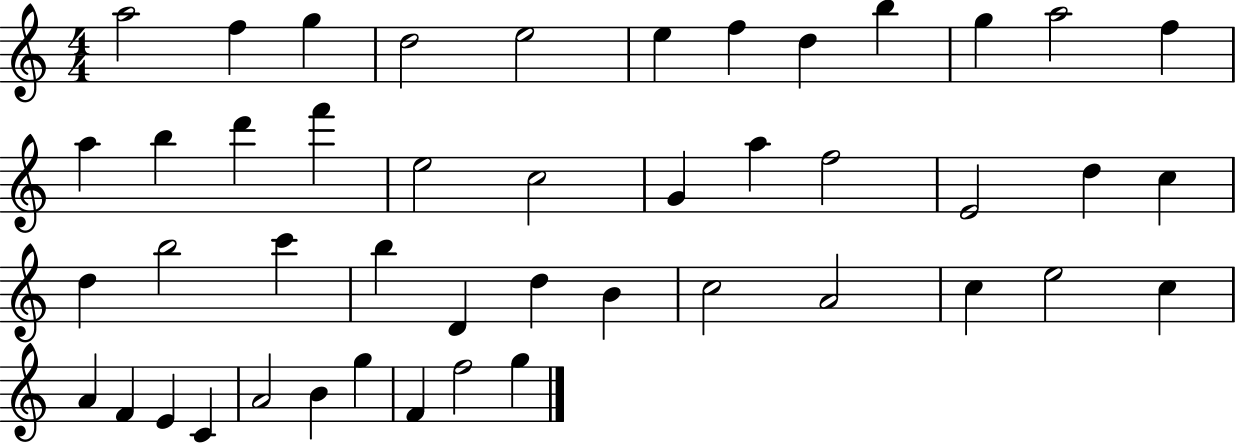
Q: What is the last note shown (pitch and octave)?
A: G5